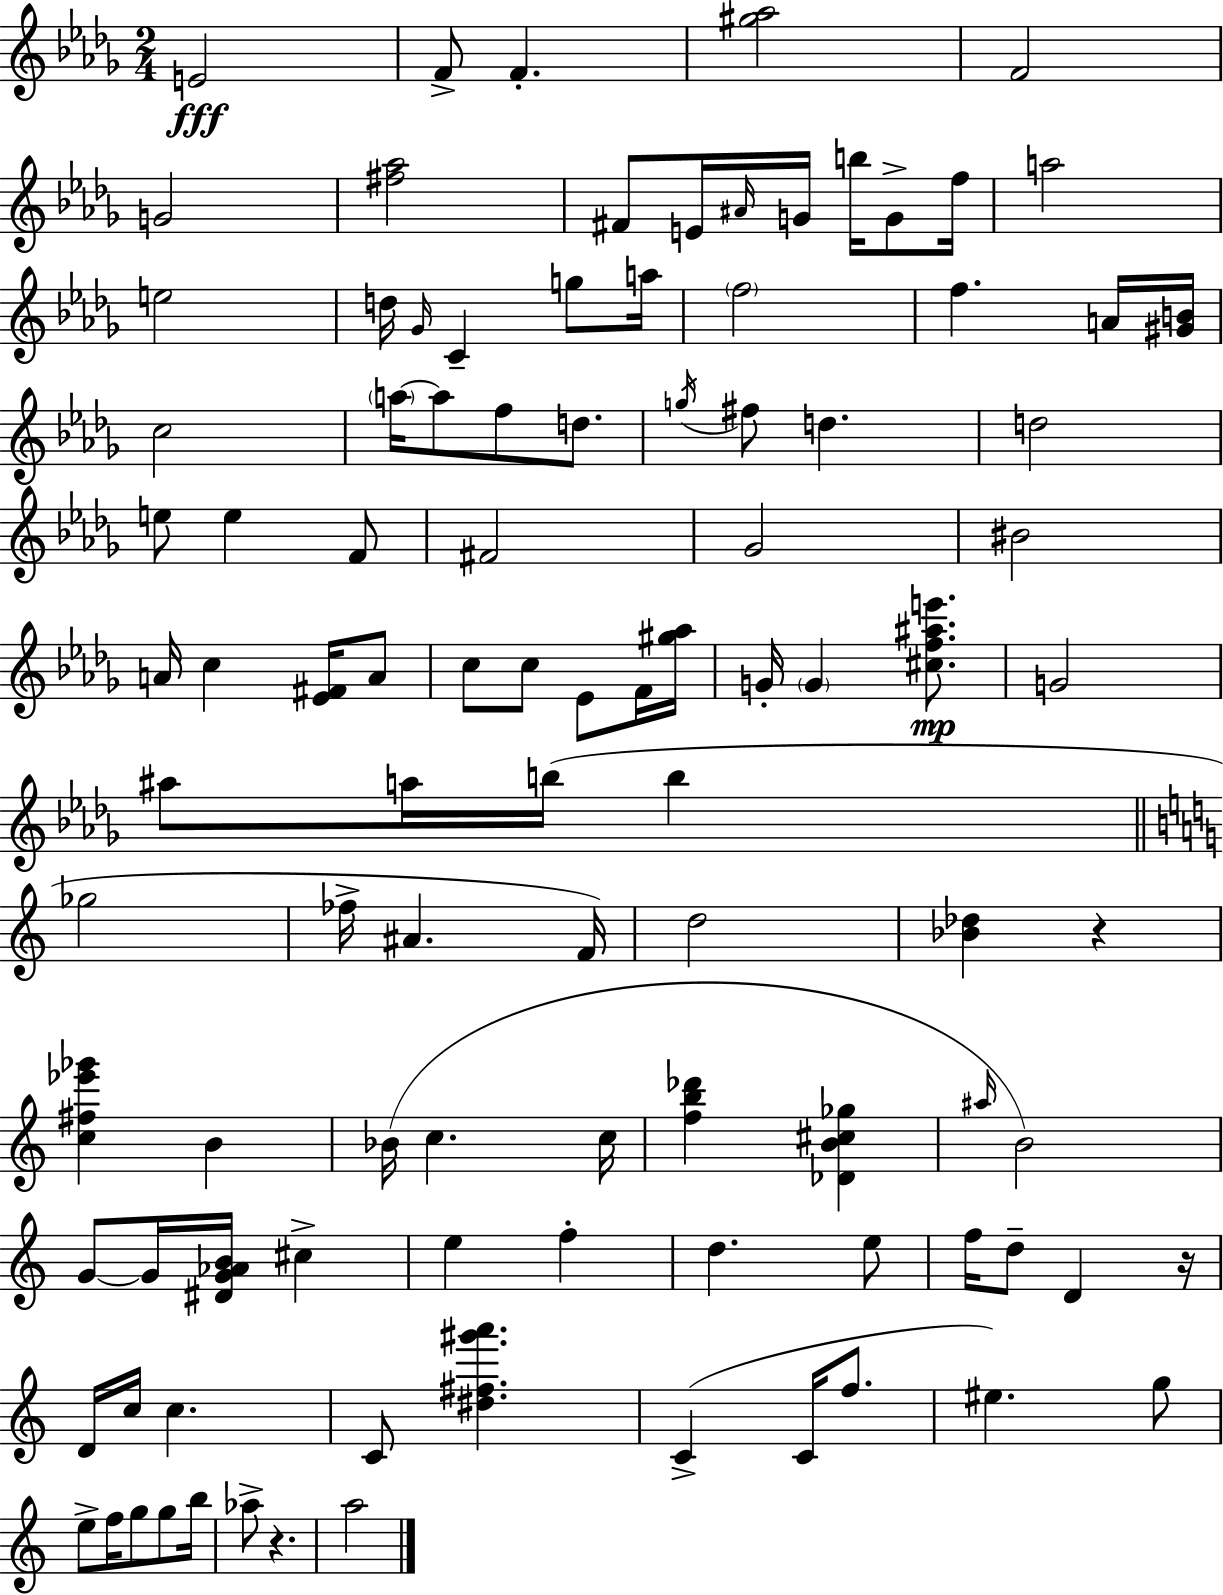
X:1
T:
M:2/4
L:1/8
K:Bbm
!fff!=E4 | !accent!F .F3 | [^ga]4 | F4 |
=G4 | [^fa]4 | ^F =E/2 {^A/2} =G/2 =b/2 !accent!=G =f/2 | =a4 |
=e4 | =d/2 {G/2} !tenuto!C2 =g =a/2 | f4 | f3 =A/2 [^G=B]/2 |
c4 | =a/2- =a f =d3/2 | {/=g/2} ^f =d3 | =d4 |
=e =e2 F | ^F4 | G4 | ^B4 |
=A/2 c2 [E^F]/2 =A | c c E F/2 [^ga]/2 | .=G/2 =G2 !mp![^cf^a=e']3/2 | =G4 |
^a =a/2 (=b/2 =b2 ||
K:Am
_g4 | !accent!_f/2 ^A3 =F/2) | d4 | [_B_d]2 z2 |
[c^f_e'_g']2 B2 | (_B/2 c3 c/2 | [fb_d']2 [_DB^c_g]2 | {^a/2} B4) |
G- G/2 [^DG_AB]/2 !accent!^c2 | e2 .f2 | d3 e | f/2 !tenuto!d D2 z/2 |
D/2 c/2 c3 | C [^d^f^g'a']3 | (!accent!C2 C/2 f3/2 | ^e3) g |
!accent!e f/2 g g b/2 | !accent!_a z3 | a4 |]